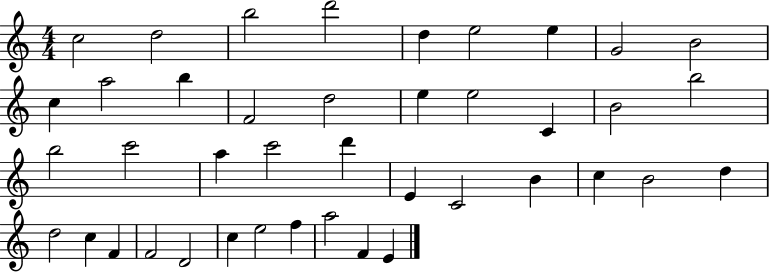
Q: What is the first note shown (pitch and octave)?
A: C5